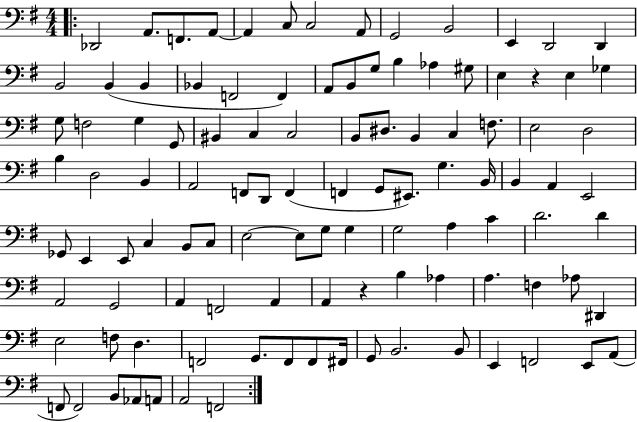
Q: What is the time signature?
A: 4/4